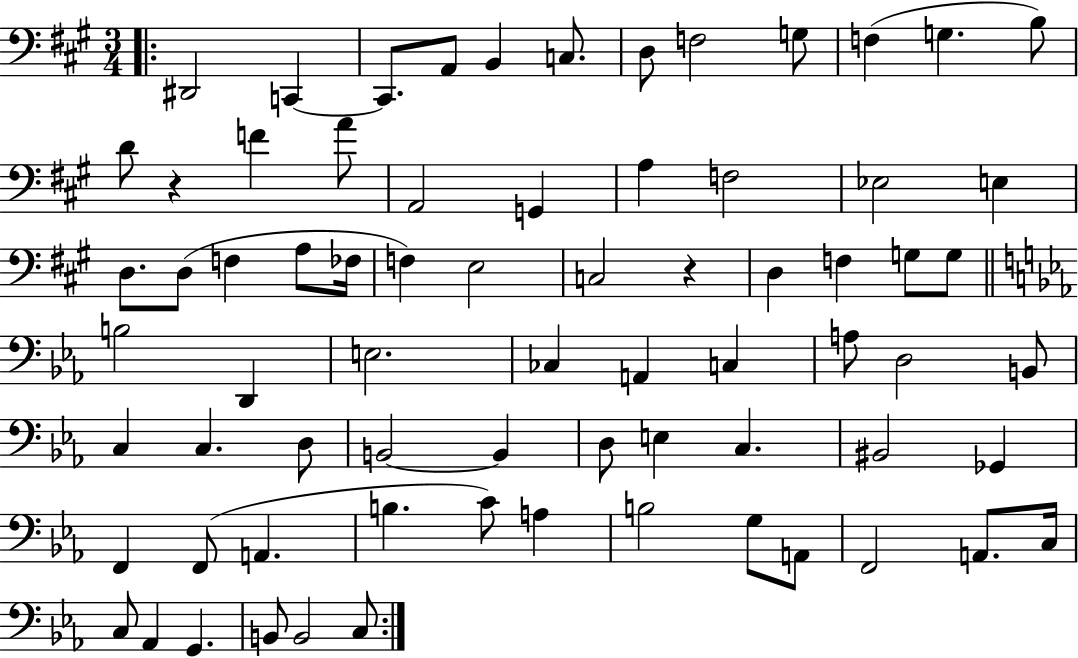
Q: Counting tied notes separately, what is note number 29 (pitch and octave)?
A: C3